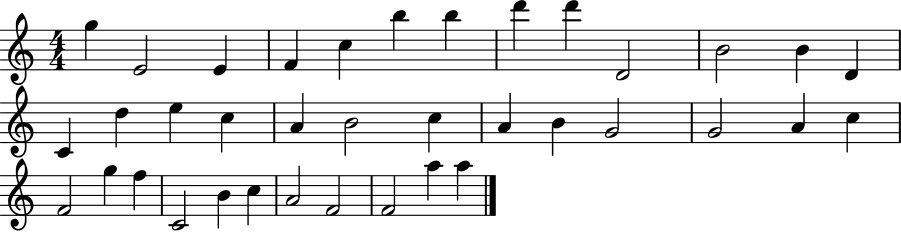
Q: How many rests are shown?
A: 0